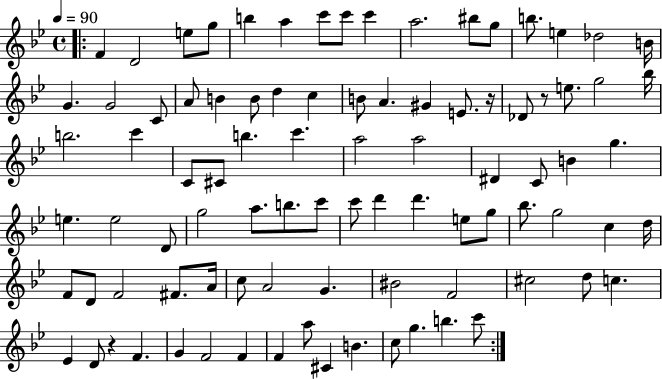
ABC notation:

X:1
T:
M:C
L:1/8
Q:1/4=90
K:Bb
|: F2 D4 =e g | =b2 a2 c' c' c'2 | a6 ^b g | =b3/2 =e2 _d4 =B/2 |
G3 G4 C | A =B2 =B d2 c2 | =B A3 ^G2 =E3/2 z/2 | _D z =e3/2 g4 b/2 |
=b6 c'2 | C ^C =b3 =c'3 | a4 a4 | ^D2 C =B2 g3 |
=e3 =e4 D | g4 a3/2 =b3/2 c' | c' d'2 d'3 =e g | b3/2 g4 c2 d/2 |
F D F4 ^F3/2 A/2 | c A4 G3 | ^B4 F4 | ^c4 d =c3 |
E2 D z2 F3 | G2 F4 F2 | F2 a ^C2 =B3 | c g3 =b3 c' :|